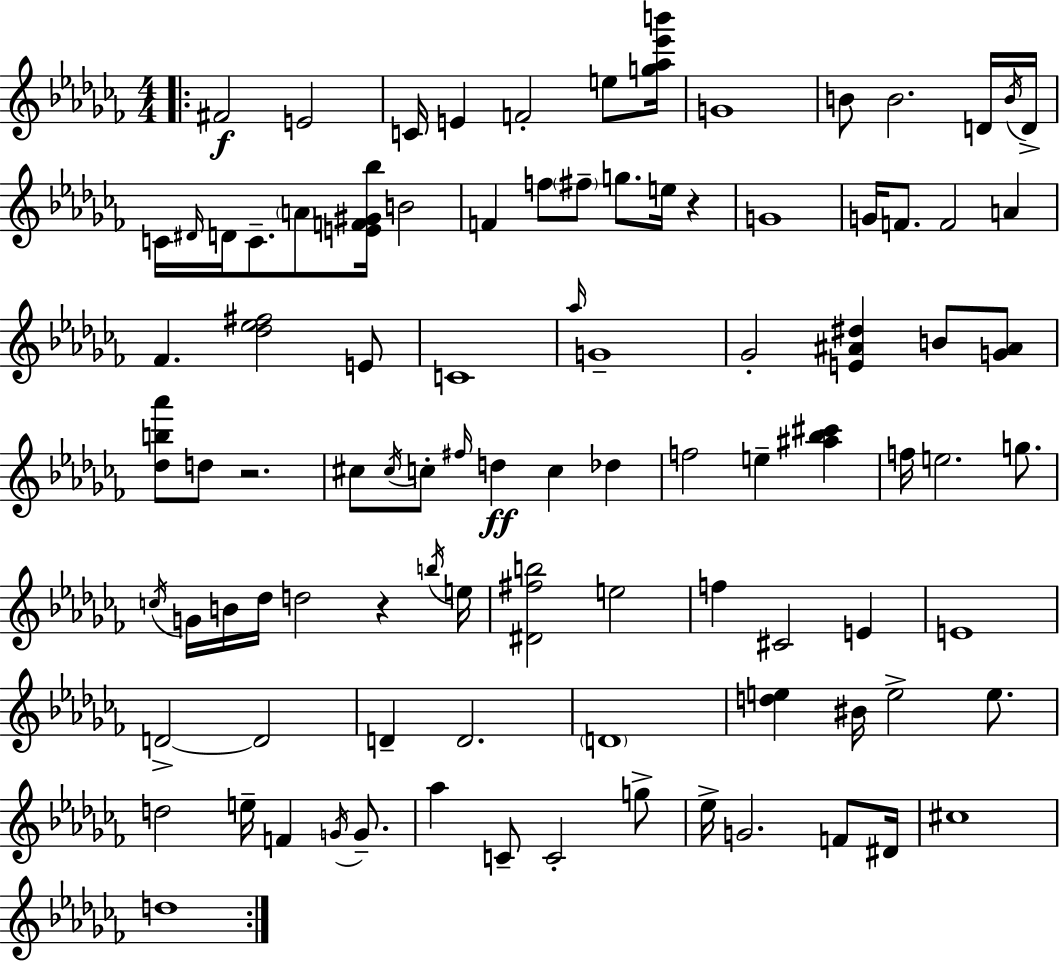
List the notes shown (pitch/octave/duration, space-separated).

F#4/h E4/h C4/s E4/q F4/h E5/e [G5,Ab5,Eb6,B6]/s G4/w B4/e B4/h. D4/s {B4/s} D4/s C4/s {D#4/s} D4/s C4/e. A4/e [E4,F4,G#4,Bb5]/s B4/h F4/q F5/e F#5/e G5/e. E5/s R/q G4/w G4/s F4/e. F4/h A4/q Fb4/q. [Db5,Eb5,F#5]/h E4/e C4/w {Ab5/s} G4/w Gb4/h [E4,A#4,D#5]/q B4/e [G4,A#4]/e [Db5,B5,Ab6]/e D5/e R/h. C#5/e {C#5/s} C5/e {F#5/s} D5/q C5/q Db5/q F5/h E5/q [A#5,Bb5,C#6]/q F5/s E5/h. G5/e. {C5/s} G4/s B4/s Db5/s D5/h R/q {B5/s} E5/s [D#4,F#5,B5]/h E5/h F5/q C#4/h E4/q E4/w D4/h D4/h D4/q D4/h. D4/w [D5,E5]/q B#4/s E5/h E5/e. D5/h E5/s F4/q {G4/s} G4/e. Ab5/q C4/e C4/h G5/e Eb5/s G4/h. F4/e D#4/s C#5/w D5/w